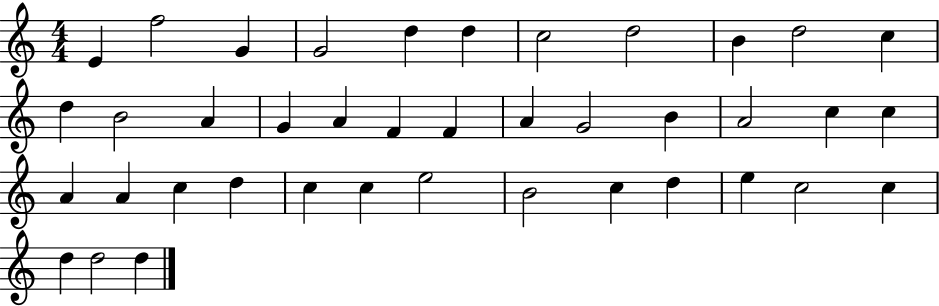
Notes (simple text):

E4/q F5/h G4/q G4/h D5/q D5/q C5/h D5/h B4/q D5/h C5/q D5/q B4/h A4/q G4/q A4/q F4/q F4/q A4/q G4/h B4/q A4/h C5/q C5/q A4/q A4/q C5/q D5/q C5/q C5/q E5/h B4/h C5/q D5/q E5/q C5/h C5/q D5/q D5/h D5/q